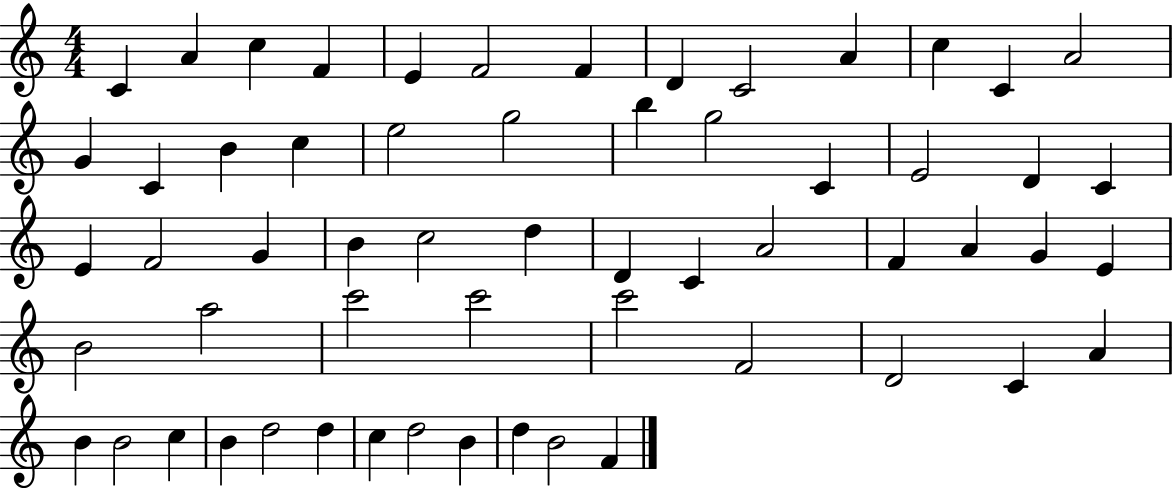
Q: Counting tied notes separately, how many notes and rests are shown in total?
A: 59